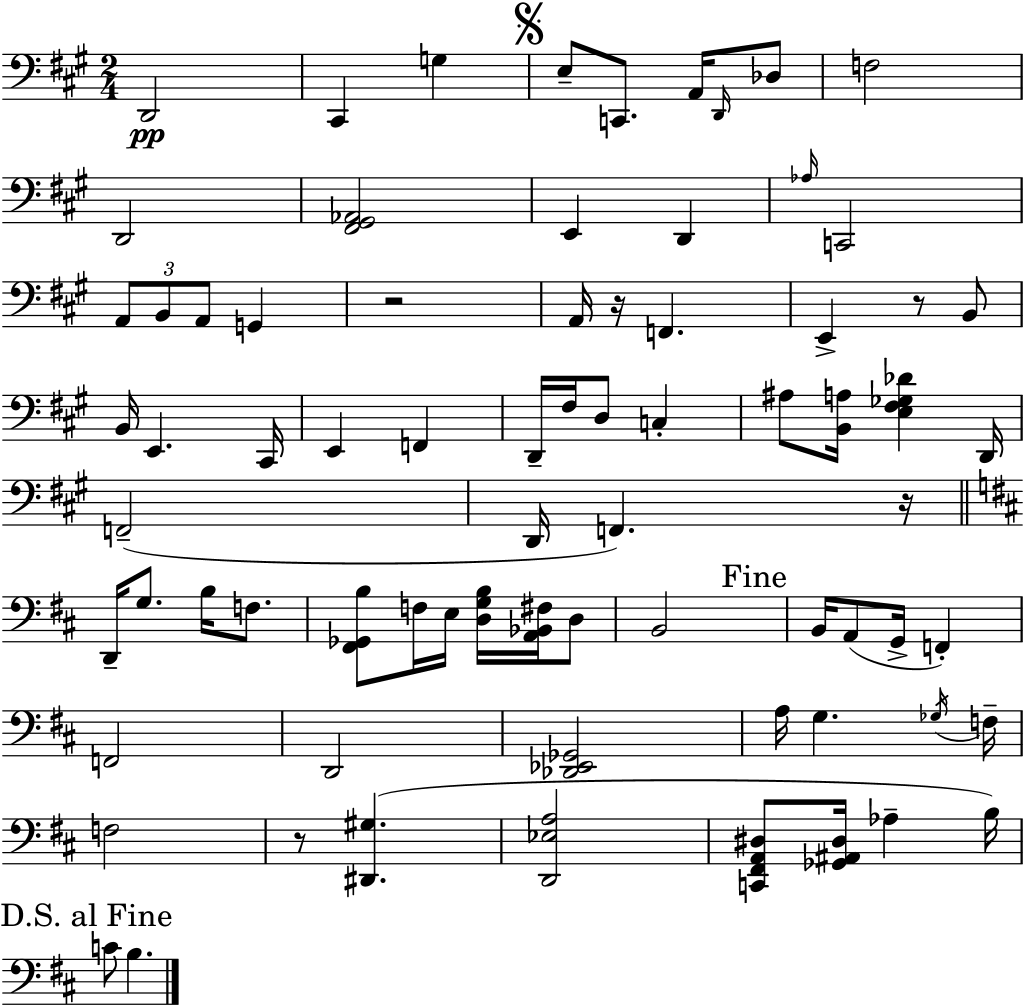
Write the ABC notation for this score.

X:1
T:
M:2/4
L:1/8
K:A clef=bass
!pp!D,,4 | C,,2 =G,2 !segno!| !tenuto!E, =C,,3/2 A,,/2 {D,,/2} _D, | =F,4 |
D,,4 | [F,,G,,_A,,]4 | E,,2 D,,2 | {_A,/2} =C,,4 |
(3A,, B,, A,, =G,,2 | z4 | A,,/2 z/2 =F,,3 | !accent!E,,2 z B,, |
B,,/2 E,,3 C,,/2 | E,,2 =F,,2 | !tenuto!D,,/2 F,/2 D, .=C,2 | ^A, [B,,=A,]/2 [E,F,_G,_D]2 =D,,/2 |
(!tenuto!=F,,4 | D,,/2 =F,,3) z/2 ||
K:D clef=bass
!tenuto!D,,/2 G,3/2 B,/2 =F,3/2 | [F,,_G,,B,] =F,/2 E,/2 [D,=G,B,]/2 [A,,_B,,^F,]/2 D, | B,,4 "^Fine"| B,,/2 (A,, !accent!G,,/2 .=F,,2) |
=F,,4 | D,,4 | [_D,,_E,,_G,,]4 | A,/2 G,3 {/_G,/2} !tenuto!=F,/2 |
=F,4 | z ([^D,,^G,]3 | [D,,_E,A,]4 | [=C,,F,,A,,^D,] [_G,,^A,,^D,]/2 !tenuto!_A,2 B,/2) |
=C B,3 "^D.S. al Fine"|]